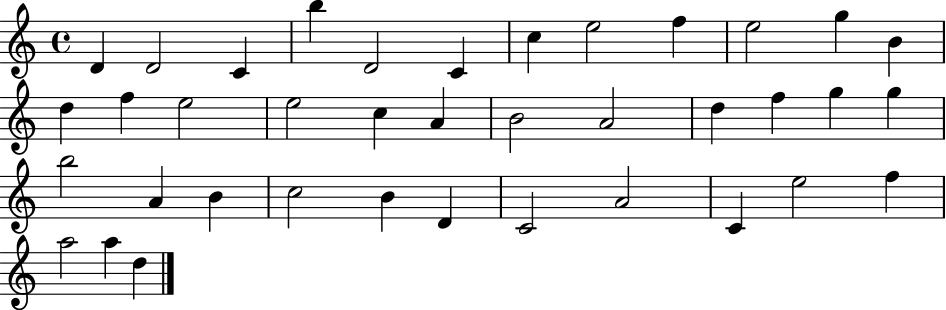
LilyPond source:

{
  \clef treble
  \time 4/4
  \defaultTimeSignature
  \key c \major
  d'4 d'2 c'4 | b''4 d'2 c'4 | c''4 e''2 f''4 | e''2 g''4 b'4 | \break d''4 f''4 e''2 | e''2 c''4 a'4 | b'2 a'2 | d''4 f''4 g''4 g''4 | \break b''2 a'4 b'4 | c''2 b'4 d'4 | c'2 a'2 | c'4 e''2 f''4 | \break a''2 a''4 d''4 | \bar "|."
}